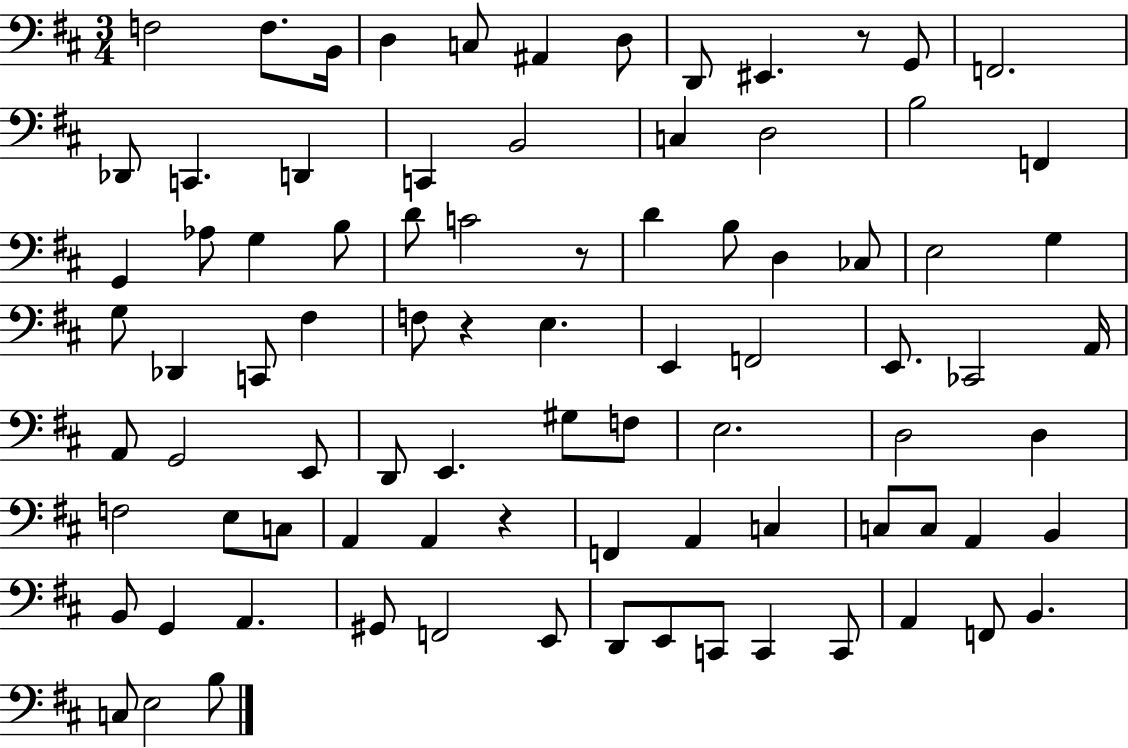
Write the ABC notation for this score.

X:1
T:
M:3/4
L:1/8
K:D clef=bass
=F,4 =F,3/2 B,,/2 | D,2 =C, ^A,,2 D, | D,, ^E,,3 z G,, | =F,,6 |
_D,, =C,,3 =D,,2 | =C,,2 B,,4 | =C,2 D,4 | B,4 =F,,2 |
G,,2 _A, G,2 B, | D =C4 z | D2 B, D,2 _C, | E,4 G,2 |
G, _D,,2 =C,, F,2 | =F, z2 E,3 | E,,2 =F,,4 | E,,3/2 _C,,4 A,,/2 |
A,, G,,4 E,, | D,, E,,3 ^G, =F, | E,6 | D,4 D,2 |
=F,4 E, =C, | A,,2 A,,2 z2 | =F,,2 A,,2 =C,2 | =C, =C, A,,2 B,,2 |
B,, G,,2 A,,3 | ^G,, =F,,4 E,, | D,, E,, =C,, =C,,2 =C,, | A,,2 =F,, B,,3 |
=C, E,4 B, |]